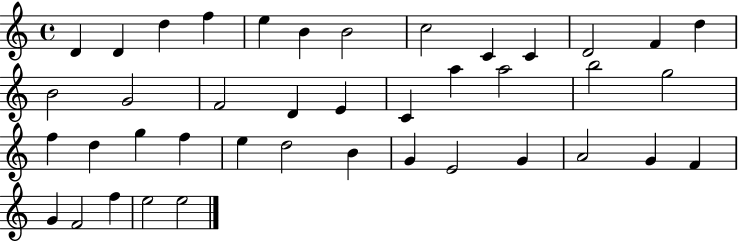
D4/q D4/q D5/q F5/q E5/q B4/q B4/h C5/h C4/q C4/q D4/h F4/q D5/q B4/h G4/h F4/h D4/q E4/q C4/q A5/q A5/h B5/h G5/h F5/q D5/q G5/q F5/q E5/q D5/h B4/q G4/q E4/h G4/q A4/h G4/q F4/q G4/q F4/h F5/q E5/h E5/h